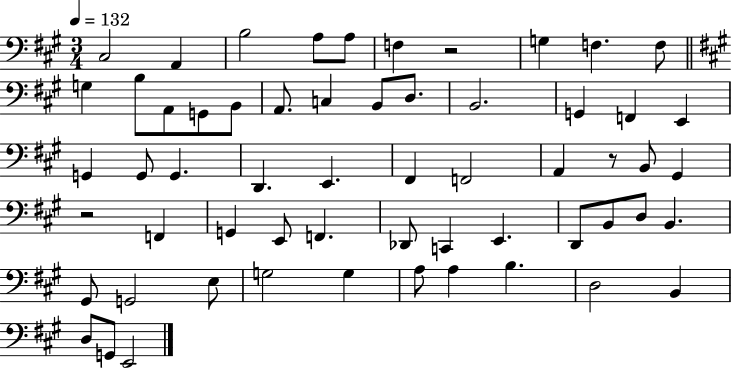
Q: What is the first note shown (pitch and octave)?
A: C#3